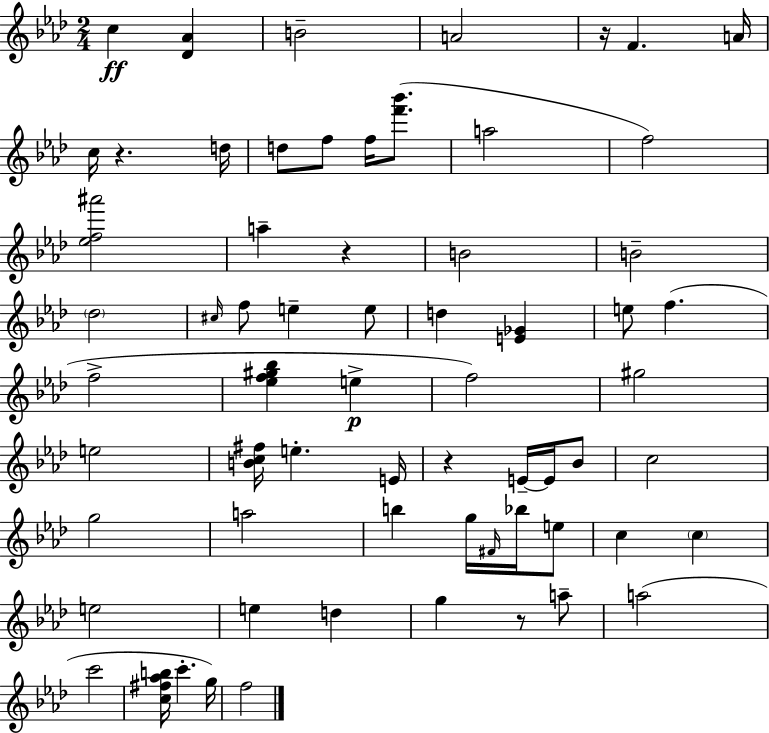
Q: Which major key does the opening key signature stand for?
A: Ab major